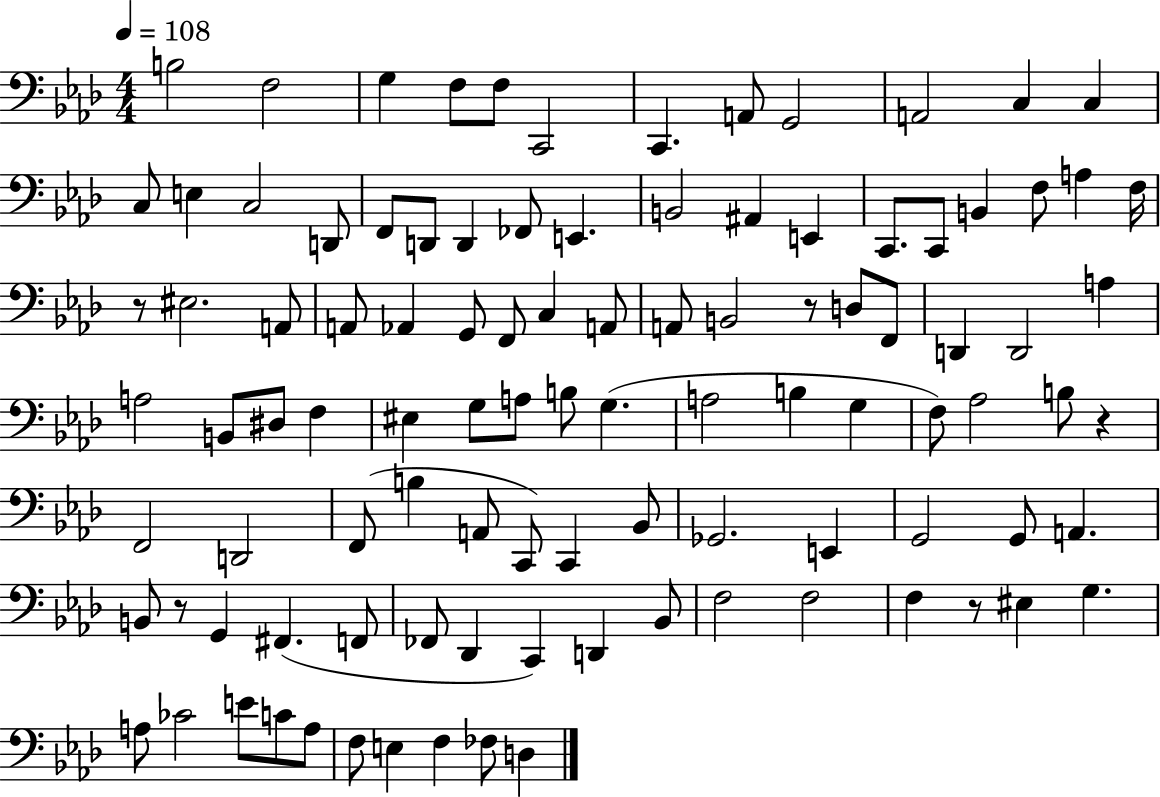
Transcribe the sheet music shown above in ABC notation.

X:1
T:
M:4/4
L:1/8
Q:1/4=108
K:Ab clef=bass
=B,4 F,4 | G,2 F, F, C,,4 | C,,3 =A,, G,,4 | =A,,4 C,2 C,2 |
C, =E,2 C,4 =D,, | F,, =D,, =D,,2 _F,, =E,,3 | =B,,4 ^A,,2 =E,,2 | C,,3/2 C,, =B,,2 F, =A,2 F,/2 |
z ^E,6 =A,, | =A,, _A,,2 G,, F,, C,2 =A,, | =A,, =B,,4 z =D, F,, | =D,,2 =D,,4 =A,2 |
=A,4 =B,, ^D, F,2 | ^E,2 G, =A, =B, (G,3 | =A,4 =B,2 G,2 | F,) A,4 =B, z2 |
F,,4 =D,,4 | (F,, =B,2 =A,, C,,) C,,2 _B,, | _G,,6 =E,,2 | G,,4 G,, =A,,3 |
=B,, z G,,2 (^F,,3 =F,, | _F,, D,,2 C,,2) =D,,2 B,, | F,4 F,4 | F,2 z ^E,2 G,3 |
=A, _C4 =E =C =A, | F, =E,2 F,2 _F, =D,2 |]